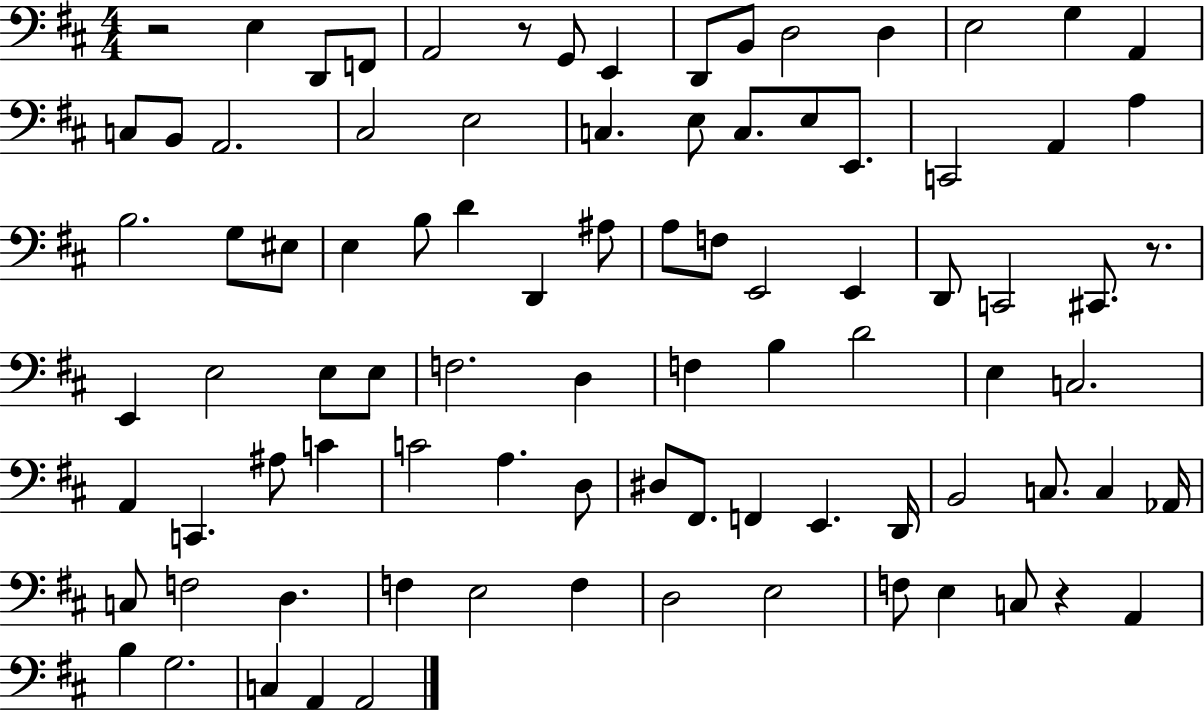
{
  \clef bass
  \numericTimeSignature
  \time 4/4
  \key d \major
  r2 e4 d,8 f,8 | a,2 r8 g,8 e,4 | d,8 b,8 d2 d4 | e2 g4 a,4 | \break c8 b,8 a,2. | cis2 e2 | c4. e8 c8. e8 e,8. | c,2 a,4 a4 | \break b2. g8 eis8 | e4 b8 d'4 d,4 ais8 | a8 f8 e,2 e,4 | d,8 c,2 cis,8. r8. | \break e,4 e2 e8 e8 | f2. d4 | f4 b4 d'2 | e4 c2. | \break a,4 c,4. ais8 c'4 | c'2 a4. d8 | dis8 fis,8. f,4 e,4. d,16 | b,2 c8. c4 aes,16 | \break c8 f2 d4. | f4 e2 f4 | d2 e2 | f8 e4 c8 r4 a,4 | \break b4 g2. | c4 a,4 a,2 | \bar "|."
}